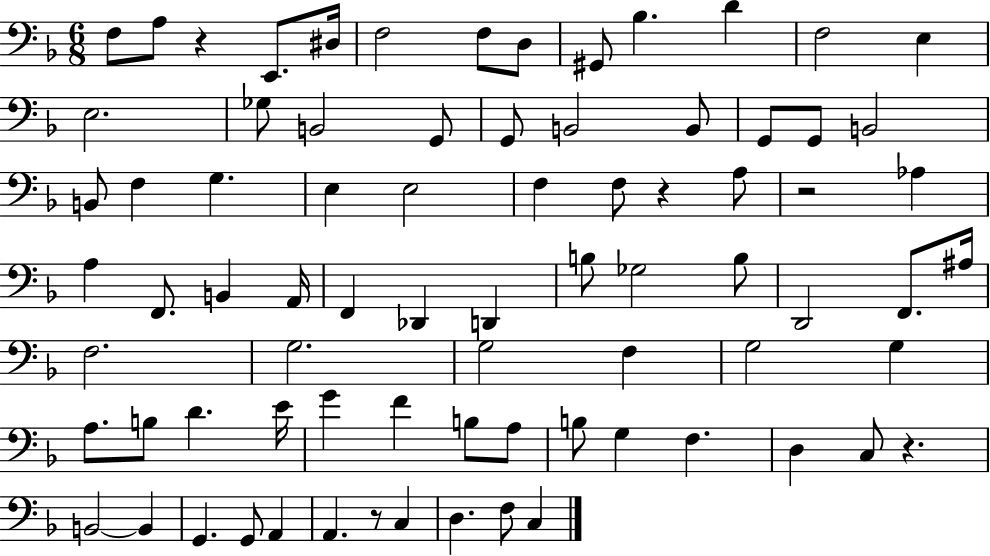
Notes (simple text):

F3/e A3/e R/q E2/e. D#3/s F3/h F3/e D3/e G#2/e Bb3/q. D4/q F3/h E3/q E3/h. Gb3/e B2/h G2/e G2/e B2/h B2/e G2/e G2/e B2/h B2/e F3/q G3/q. E3/q E3/h F3/q F3/e R/q A3/e R/h Ab3/q A3/q F2/e. B2/q A2/s F2/q Db2/q D2/q B3/e Gb3/h B3/e D2/h F2/e. A#3/s F3/h. G3/h. G3/h F3/q G3/h G3/q A3/e. B3/e D4/q. E4/s G4/q F4/q B3/e A3/e B3/e G3/q F3/q. D3/q C3/e R/q. B2/h B2/q G2/q. G2/e A2/q A2/q. R/e C3/q D3/q. F3/e C3/q